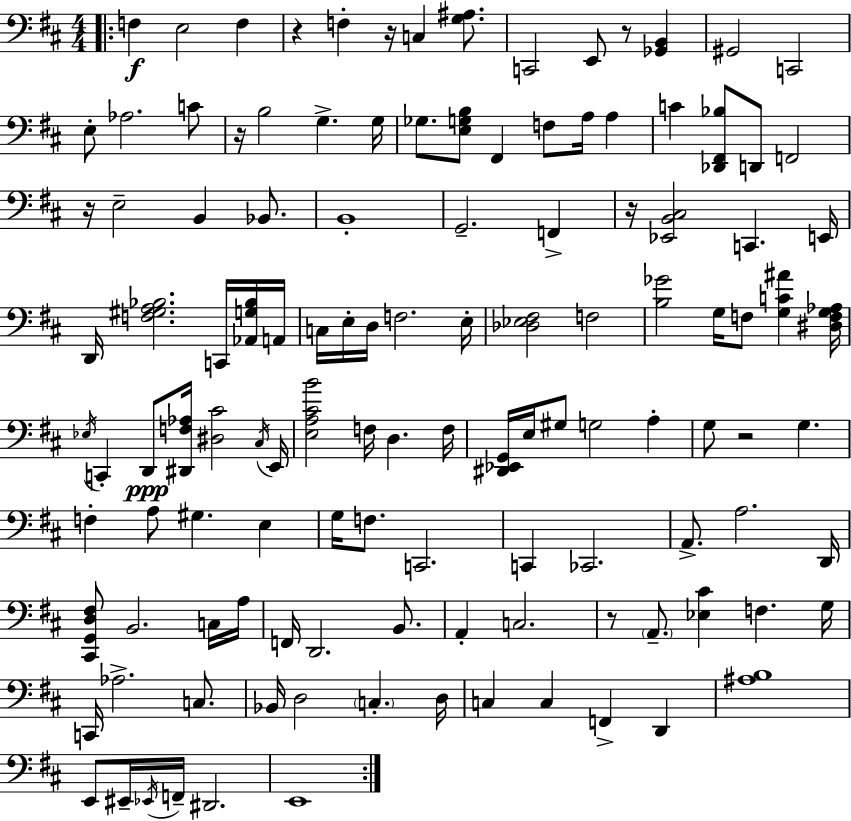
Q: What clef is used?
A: bass